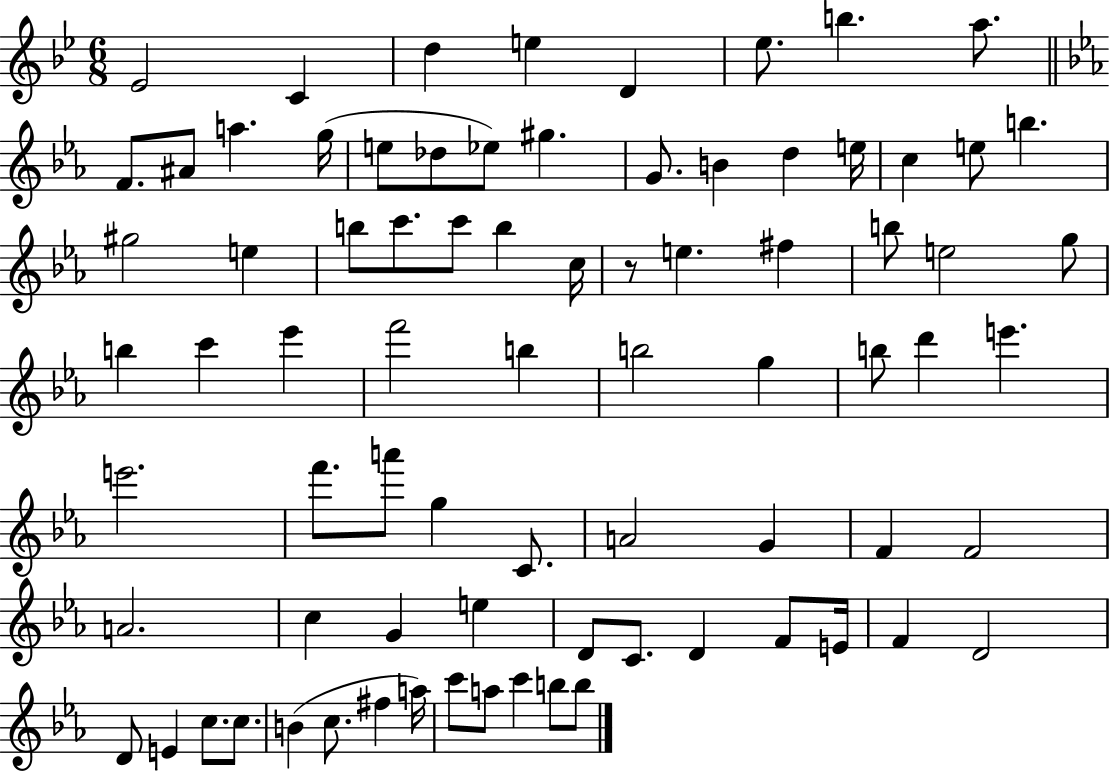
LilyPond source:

{
  \clef treble
  \numericTimeSignature
  \time 6/8
  \key bes \major
  ees'2 c'4 | d''4 e''4 d'4 | ees''8. b''4. a''8. | \bar "||" \break \key ees \major f'8. ais'8 a''4. g''16( | e''8 des''8 ees''8) gis''4. | g'8. b'4 d''4 e''16 | c''4 e''8 b''4. | \break gis''2 e''4 | b''8 c'''8. c'''8 b''4 c''16 | r8 e''4. fis''4 | b''8 e''2 g''8 | \break b''4 c'''4 ees'''4 | f'''2 b''4 | b''2 g''4 | b''8 d'''4 e'''4. | \break e'''2. | f'''8. a'''8 g''4 c'8. | a'2 g'4 | f'4 f'2 | \break a'2. | c''4 g'4 e''4 | d'8 c'8. d'4 f'8 e'16 | f'4 d'2 | \break d'8 e'4 c''8. c''8. | b'4( c''8. fis''4 a''16) | c'''8 a''8 c'''4 b''8 b''8 | \bar "|."
}